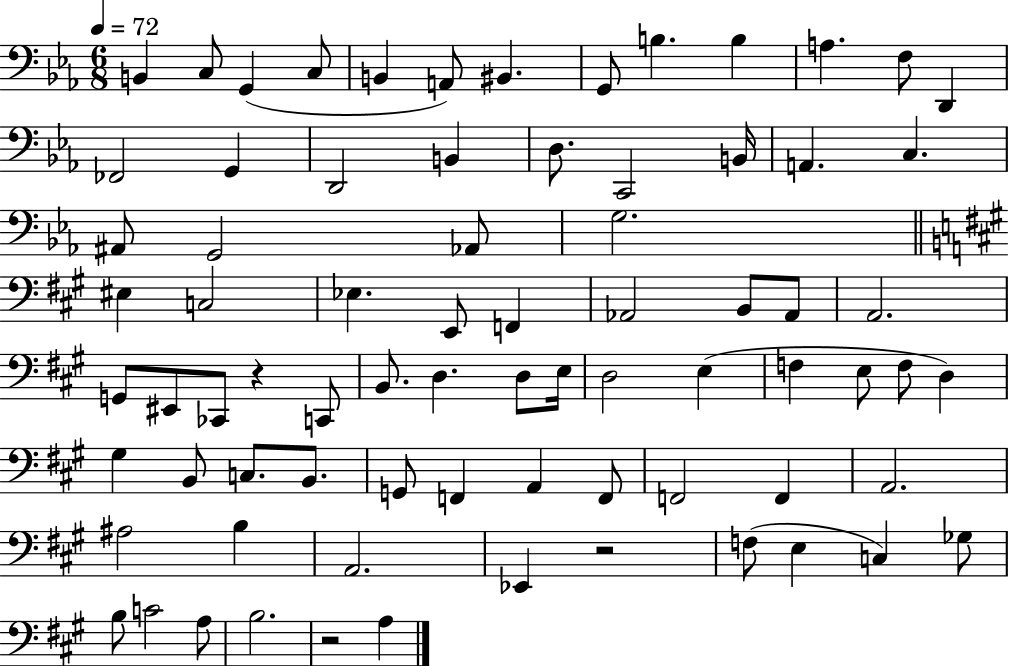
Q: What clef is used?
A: bass